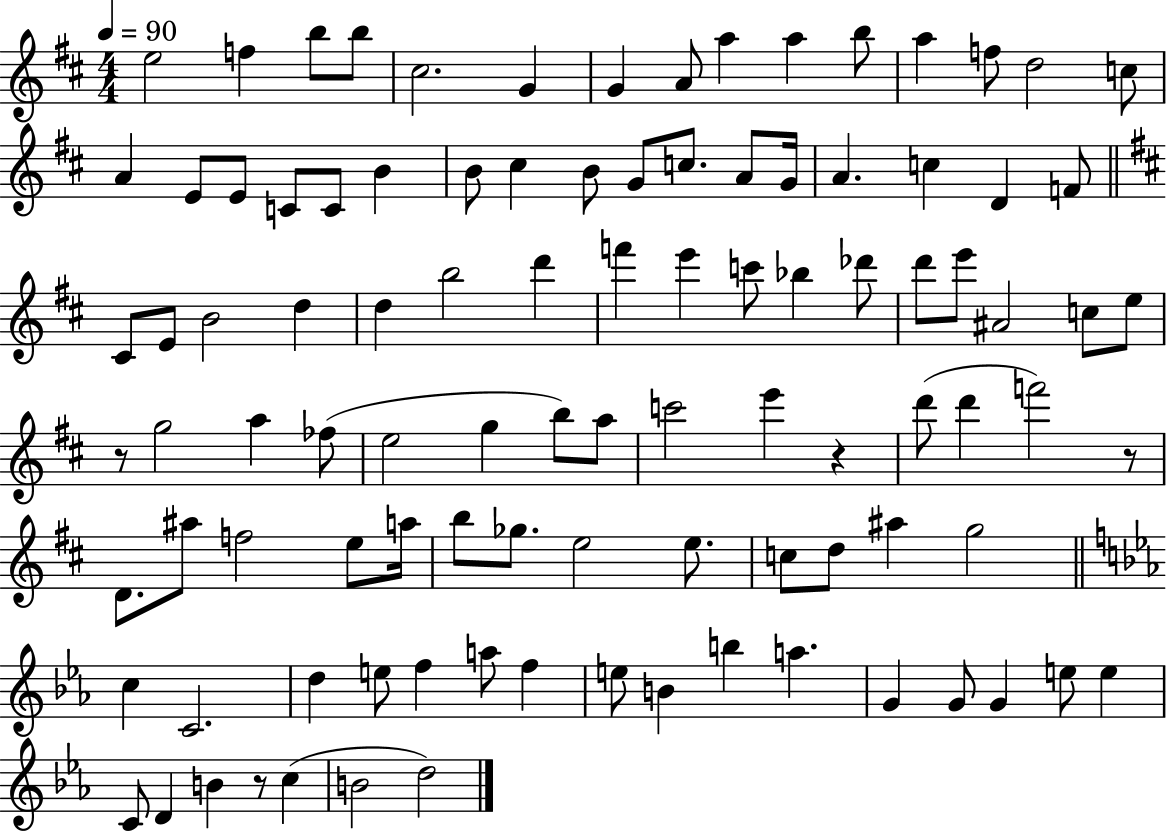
X:1
T:
M:4/4
L:1/8
Q:1/4=90
K:D
e4 =f2 b b | c6 G2 | G2 A a2 a2 b | a2 =f d4 =c |
A2 E E =C =C B2 | B c2 B G =c3/2 A G/2 | A3 =c2 D2 =F ||
K:D
C E B4 d2 | d2 b4 d'2 | =f'2 e'2 =c' _b2 _d' | d' e' ^A4 =c e |
z g4 a2 (_f | e4 g2 b) a | =c'4 e'2 z2 | (d' d'2 =f'4) z |
D3/2 ^a =f4 e =a/2 | b _g3/2 e4 e3/2 | =c d ^a2 g4 ||
K:Eb
c2 C6 | d2 =e f2 =a f2 | =e =B2 =b2 =a3 | G2 G G2 =e =e2 |
C D2 =B2 z (c2 | =B4 d4) |]